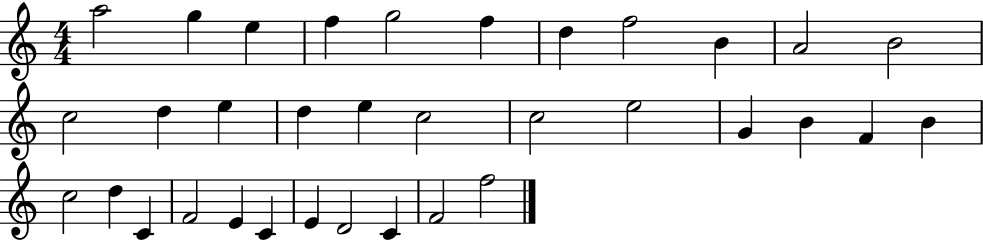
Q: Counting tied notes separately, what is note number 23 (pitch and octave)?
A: B4